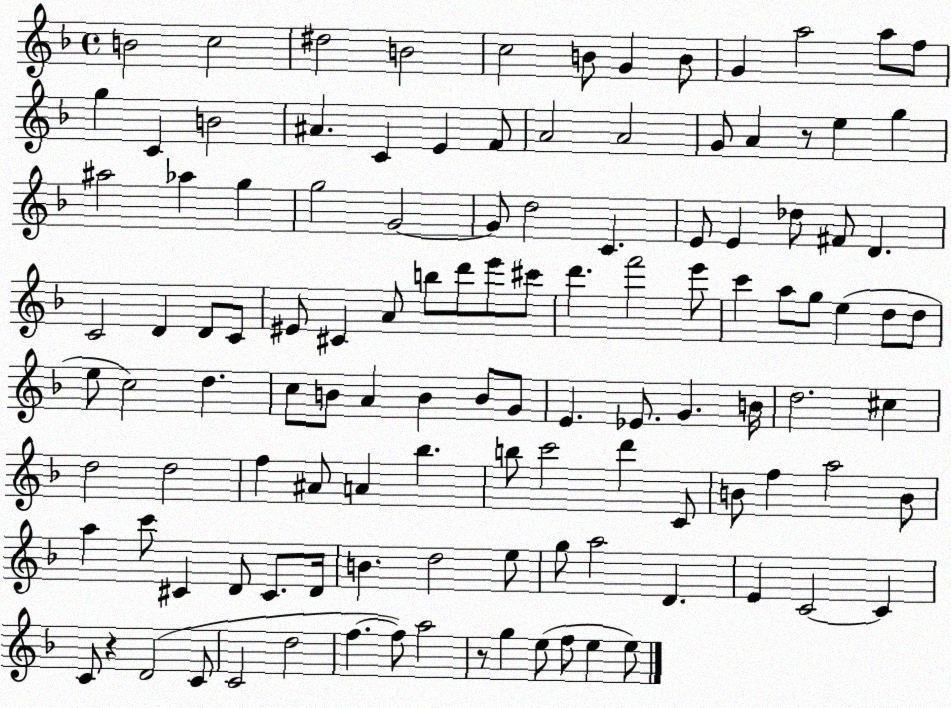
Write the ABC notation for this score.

X:1
T:
M:C
L:1/8
K:F
=B4 c4 | ^d4 =B4 | c4 =B G2 =B | G2 a4 a f |
g2 C2 =B4 | ^A3 C2 E2 F | A4 A4 | G A2 z e2 g2 |
^a4 _a2 g2 | g4 G4- | G d4 C3 | E E2 _d ^F =D3 |
C4 D2 D C | ^E ^C2 A =b d' =e' ^c' | d'3 f'4 e' | c'2 a g (e2 d d |
e c4) d3 | c =B A2 =B2 =B G | E3 _E3/2 G3 =B/2 | d6 ^c2 |
d4 d4 | f2 ^A =A2 b3 | =b c'4 d'2 C | =B f2 a4 =B |
a2 c' ^C2 D ^C3/2 D/2 | =B3 d4 e | g a4 D3 | E2 C4- C2 |
C z2 (D4 C | C4 d4 | f3- f) a4 | z g2 (e f e2 e) |]